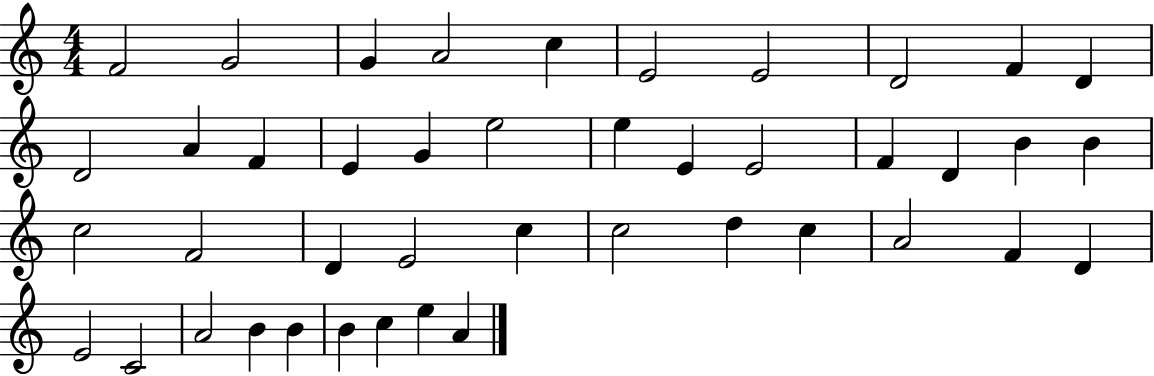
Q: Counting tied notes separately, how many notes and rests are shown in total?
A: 43